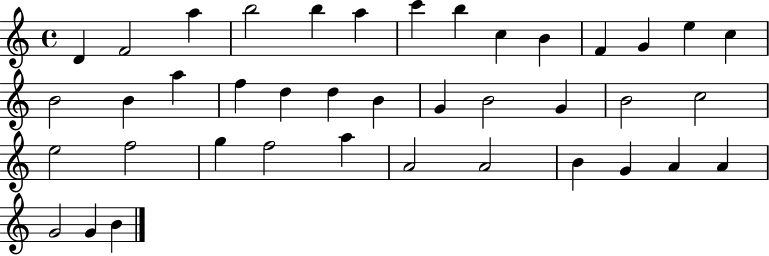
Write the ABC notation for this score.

X:1
T:
M:C
L:1/8
K:C
D2 F4 a2 | b4 b2 a2 | c'2 b2 c2 B2 | F2 G2 e2 c2 |
B4 B2 a2 | f2 d2 d2 B2 | G2 B4 G2 | B4 c4 |
e4 f4 | g2 f4 a2 | A4 A4 | B2 G2 A2 A2 |
G4 G2 B2 |]